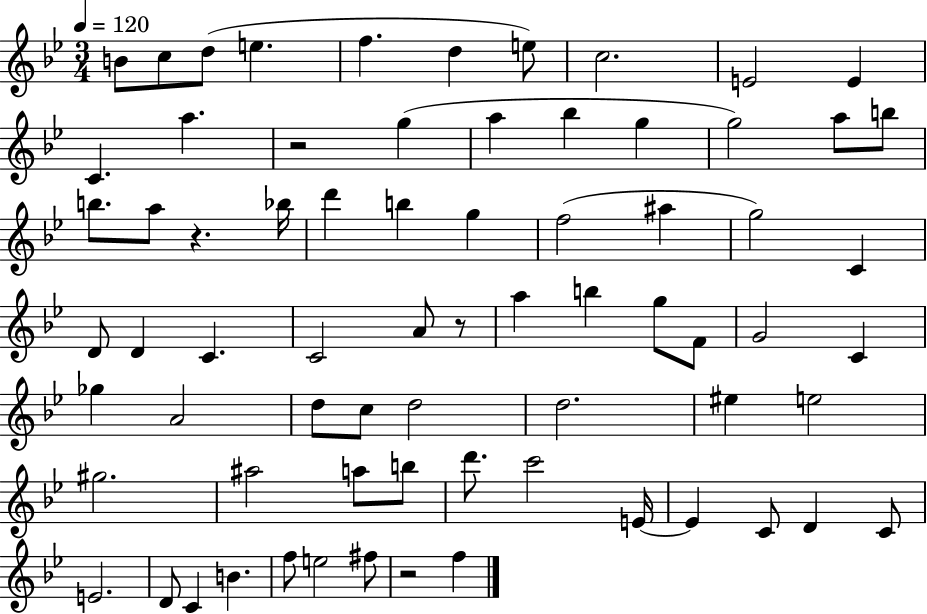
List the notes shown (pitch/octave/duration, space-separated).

B4/e C5/e D5/e E5/q. F5/q. D5/q E5/e C5/h. E4/h E4/q C4/q. A5/q. R/h G5/q A5/q Bb5/q G5/q G5/h A5/e B5/e B5/e. A5/e R/q. Bb5/s D6/q B5/q G5/q F5/h A#5/q G5/h C4/q D4/e D4/q C4/q. C4/h A4/e R/e A5/q B5/q G5/e F4/e G4/h C4/q Gb5/q A4/h D5/e C5/e D5/h D5/h. E#5/q E5/h G#5/h. A#5/h A5/e B5/e D6/e. C6/h E4/s E4/q C4/e D4/q C4/e E4/h. D4/e C4/q B4/q. F5/e E5/h F#5/e R/h F5/q